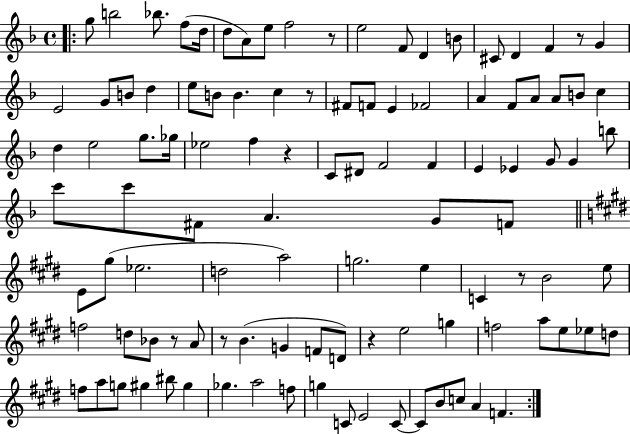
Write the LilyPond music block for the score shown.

{
  \clef treble
  \time 4/4
  \defaultTimeSignature
  \key f \major
  \repeat volta 2 { \bar ".|:" g''8 b''2 bes''8. f''8( d''16 | d''8 a'8) e''8 f''2 r8 | e''2 f'8 d'4 b'8 | cis'8 d'4 f'4 r8 g'4 | \break e'2 g'8 b'8 d''4 | e''8 b'8 b'4. c''4 r8 | fis'8 f'8 e'4 fes'2 | a'4 f'8 a'8 a'8 b'8 c''4 | \break d''4 e''2 g''8. ges''16 | ees''2 f''4 r4 | c'8 dis'8 f'2 f'4 | e'4 ees'4 g'8 g'4 b''8 | \break c'''8 c'''8 fis'8 a'4. g'8 f'8 | \bar "||" \break \key e \major e'8 gis''8( ees''2. | d''2 a''2) | g''2. e''4 | c'4 r8 b'2 e''8 | \break f''2 d''8 bes'8 r8 a'8 | r8 b'4.( g'4 f'8 d'8) | r4 e''2 g''4 | f''2 a''8 e''8 ees''8 d''8 | \break f''8 a''8 g''8 gis''4 bis''8 gis''4 | ges''4. a''2 f''8 | g''4 c'8 e'2 c'8~ | c'8 b'8 c''8 a'4 f'4. | \break }
}